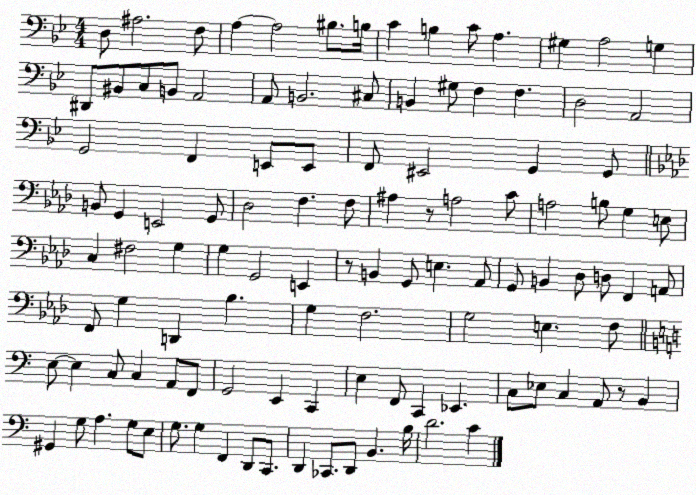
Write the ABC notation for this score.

X:1
T:
M:4/4
L:1/8
K:Bb clef=bass
D, ^A,6 F, | A,2- A,4 ^B,3/2 =B,/2 | C2 =B,2 C A,3 | ^G,2 A,4 =G,2 |
^D,, ^B,, C, =B,, A,,4 | A,, =B,,6 ^C, | =B,,2 ^G, F,2 F,3 | D,4 A,,4 |
G,,4 F,,2 =E,, =E,, | F,, ^E,,4 G,,2 G,, ||
K:Ab clef=bass
=B,, G,,2 =E,,4 G,, | D,4 F,3 F, | ^A,2 z =A,4 C | =A,4 =B, G,2 =E, |
C,2 ^F,4 G,2 | G,2 G,,4 =E,,2 | z =B,,2 G,, =E,3 A,, | G,, =B,,2 D, =D, F,,2 =A,, |
F,, G,2 =D,,2 B,3 | G,2 F,6 | G,4 =E,3 F, ||
K:Am clef=bass
E,- E,2 C, C,2 A,, F,, | G,,4 E,,2 C,,2 | E,2 F,, C,,2 _E,,3 | C, _E, C,2 A,, z B,,2 |
^G,,2 =G, A,3 =G, E, | G,3/2 G,2 F,,2 D,, C,,3/2 | D,,2 _C,,3/2 D,, B,,3 B,/2 | D6 C2 |]